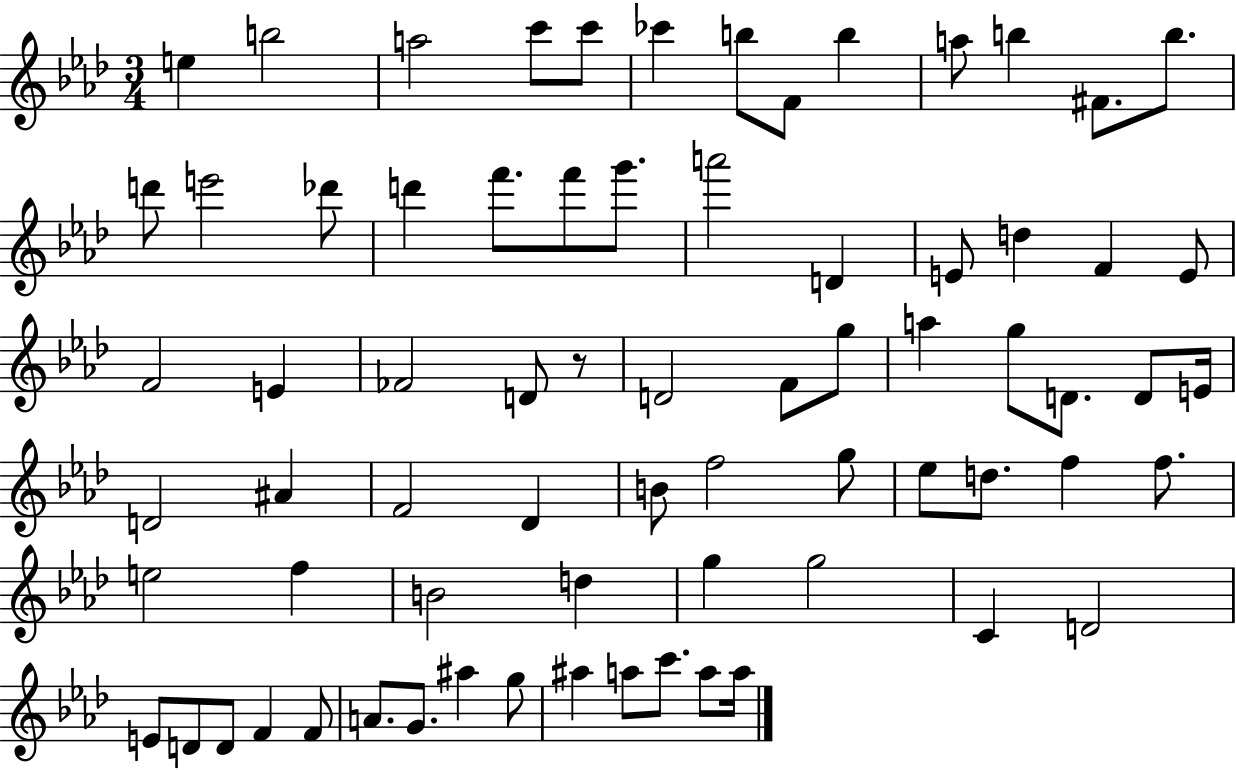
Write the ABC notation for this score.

X:1
T:
M:3/4
L:1/8
K:Ab
=e2 =b4 | =a4 c' c' | _c'2 =b F =b2 | =a =b2 ^F3/2 =b3/2 |
=d' =e'4 _d' | =d'2 f'3/2 f' g'3/2 | =a'4 =D2 | =E =d2 F2 =E |
F4 =E2 | _F4 =D z | =D4 F g | =a2 g =D3/2 =D =E/2 |
=D4 ^A2 | F4 D2 | =B f4 g | e =d3/2 f2 f3/2 |
=e4 f2 | =B4 =d2 | g2 g4 | C2 =D4 |
=E =D =D F2 F | =A3/2 G3/2 ^a2 g | ^a2 =a c'3/2 =a =a/2 |]